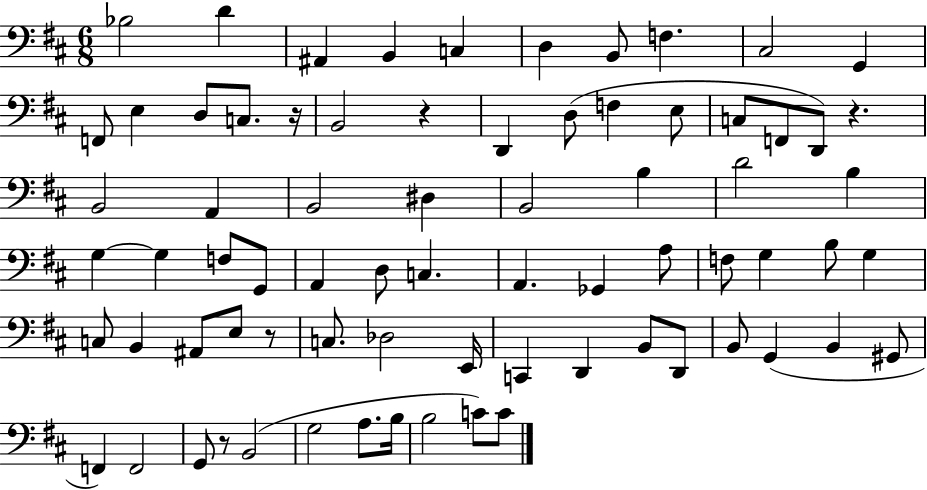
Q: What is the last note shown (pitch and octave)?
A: C4